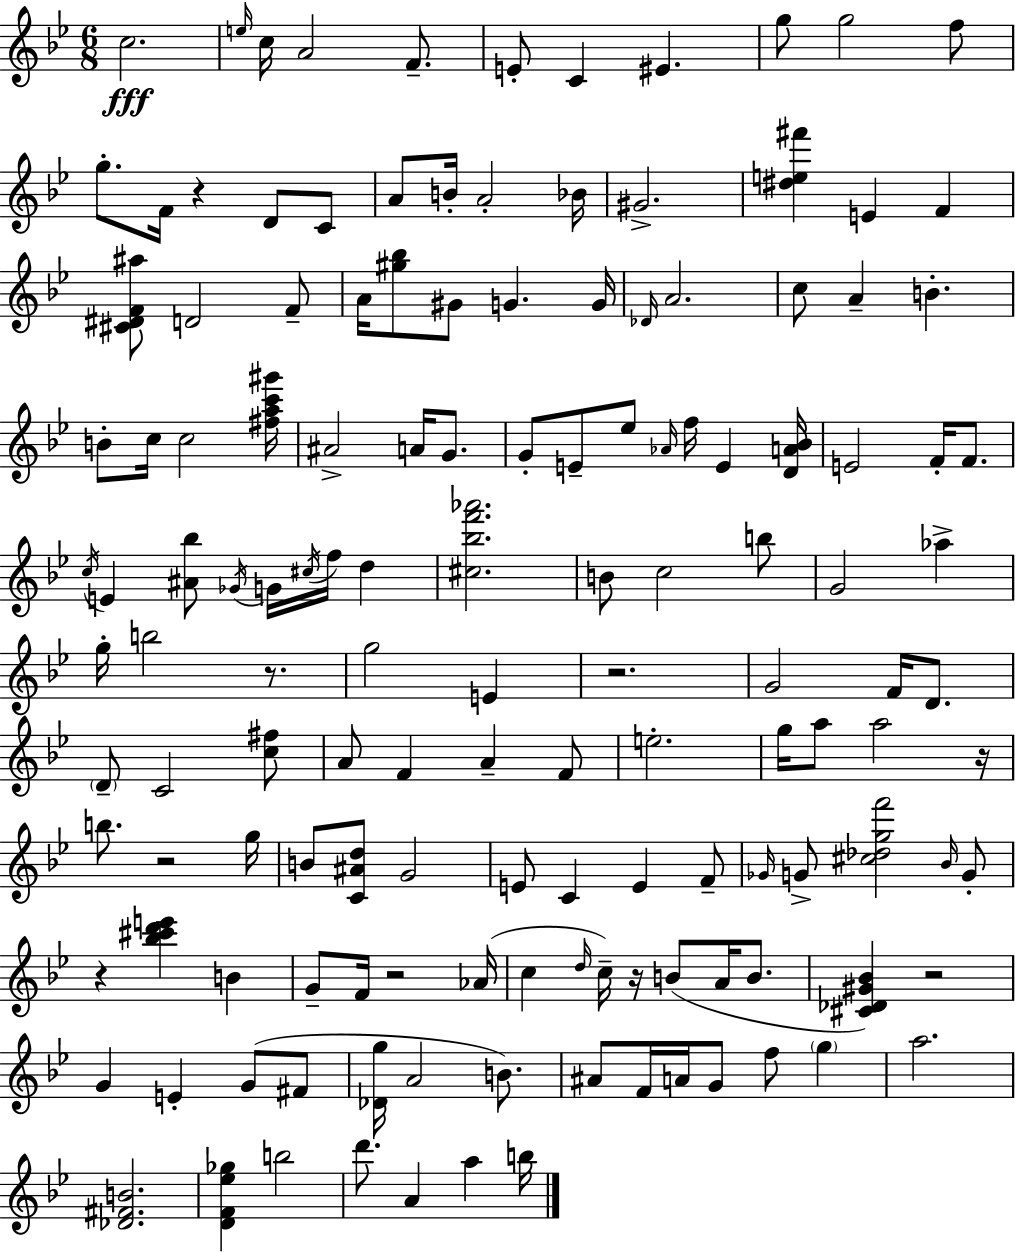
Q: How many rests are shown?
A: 9